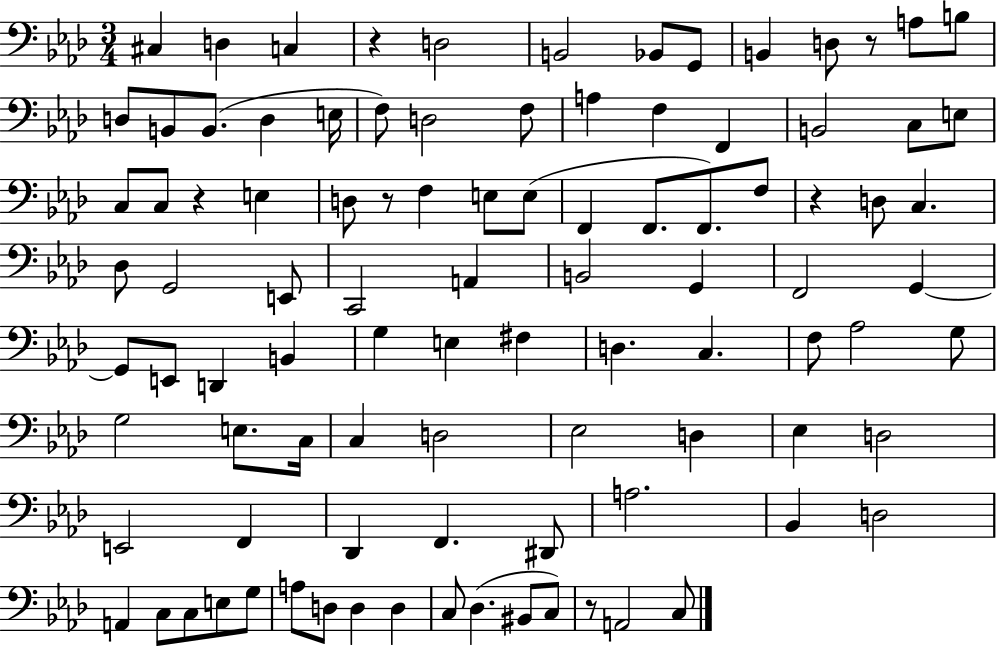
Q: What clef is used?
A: bass